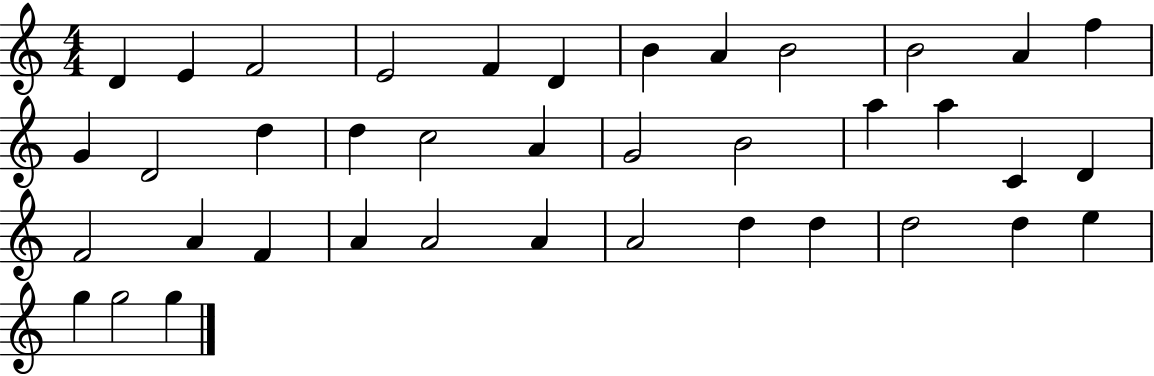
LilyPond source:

{
  \clef treble
  \numericTimeSignature
  \time 4/4
  \key c \major
  d'4 e'4 f'2 | e'2 f'4 d'4 | b'4 a'4 b'2 | b'2 a'4 f''4 | \break g'4 d'2 d''4 | d''4 c''2 a'4 | g'2 b'2 | a''4 a''4 c'4 d'4 | \break f'2 a'4 f'4 | a'4 a'2 a'4 | a'2 d''4 d''4 | d''2 d''4 e''4 | \break g''4 g''2 g''4 | \bar "|."
}